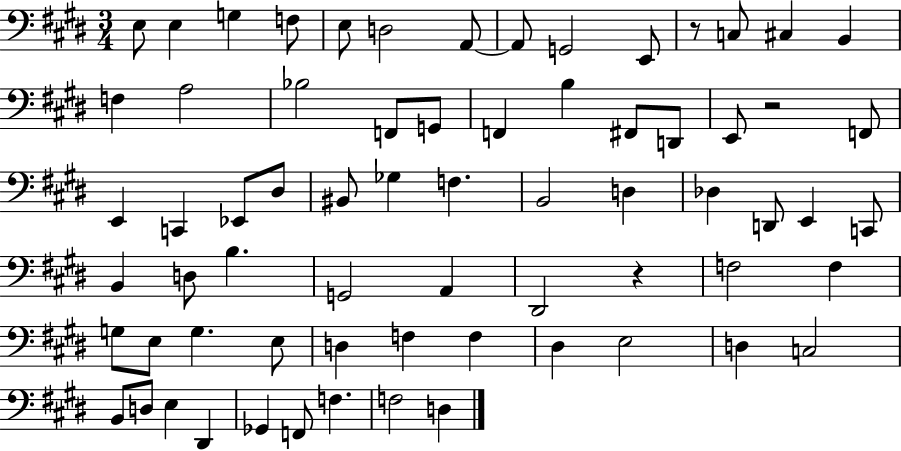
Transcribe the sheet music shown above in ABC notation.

X:1
T:
M:3/4
L:1/8
K:E clef=bass
E, E,2 =G,2 =F, | E, =D,4 A,,- | A,, =G,,4 E,, | z =C, ^C,2 B,,2 |
=F,2 A,4 | _B,4 =F,, =G,, | =F,,2 B,2 ^F,, =D,, | E,, z4 =F,, |
E,,2 =C,,2 _E,, D, | ^B,, _G,2 =F,3 | B,,4 =D,2 | _D,2 =D,, E,,2 =C,, |
B,,2 =D, B,3 | =G,,4 A,,2 | D,,4 z2 | =F,4 =F,2 |
=G, E, =G,3 E, | =D,2 =F,2 =F,2 | D,2 E,4 | =D,2 =C,4 |
B,, =D, E,2 ^D,,2 | _G,,2 =F,, =F,3 | =F,4 =D,2 |]